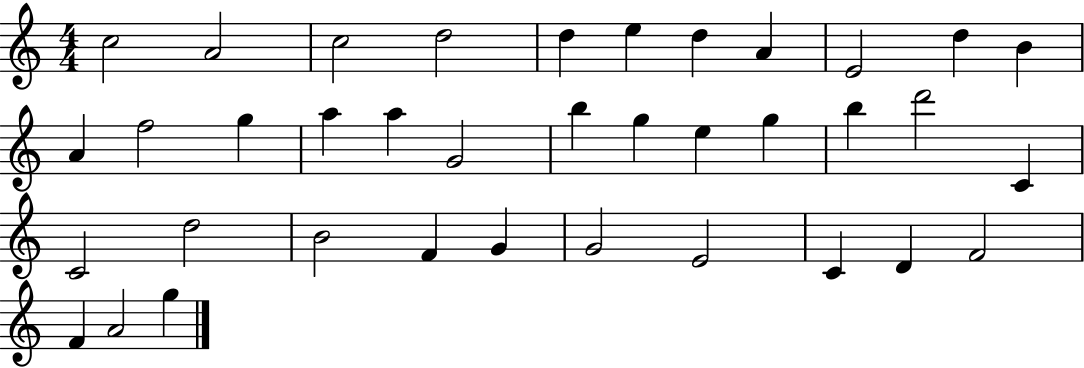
X:1
T:
M:4/4
L:1/8
K:C
c4 A4 | c4 d4 | d2 e2 d2 A2 | E4 d2 B2 |
A2 f4 g2 | a2 a2 G4 | b2 g2 e2 g2 | b2 d'4 C2 |
C4 d4 | B4 F2 G2 | G4 E4 | C2 D2 F4 |
F2 A4 g2 |]